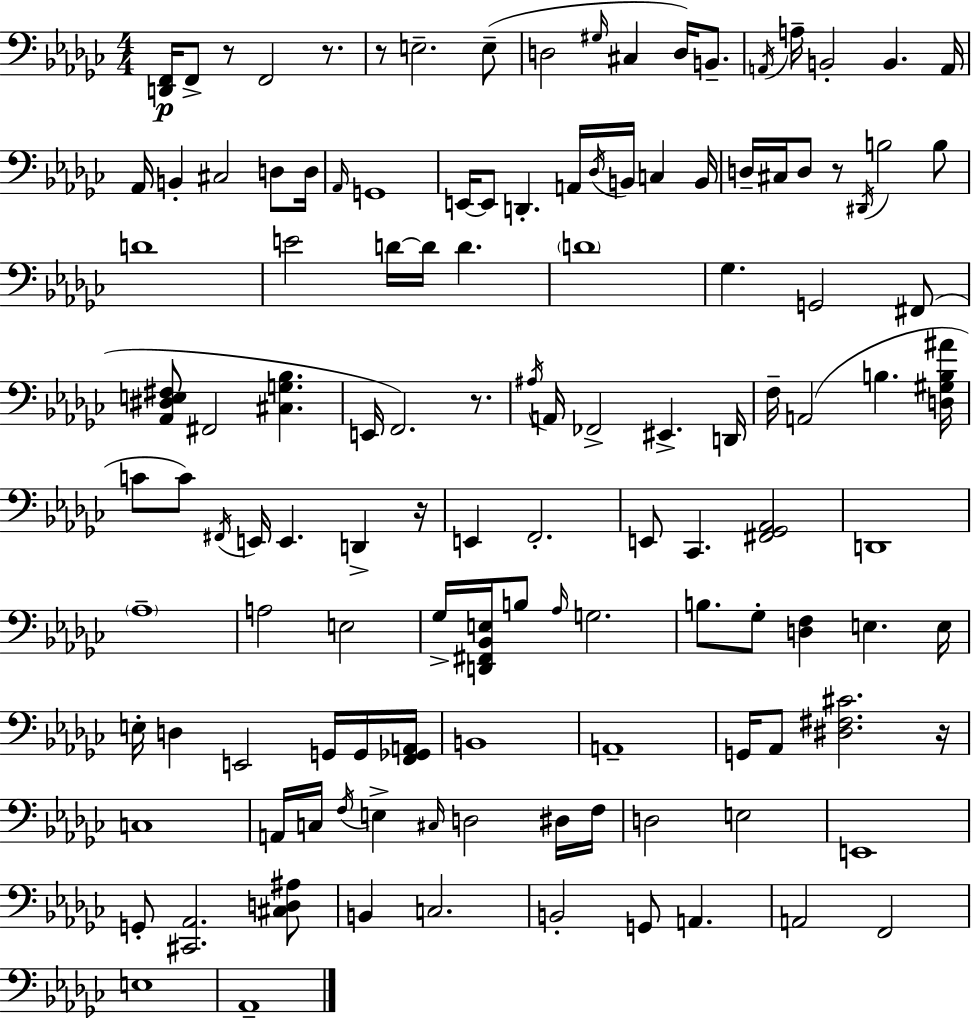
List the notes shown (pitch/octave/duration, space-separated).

[D2,F2]/s F2/e R/e F2/h R/e. R/e E3/h. E3/e D3/h {G#3/s} C#3/q D3/s B2/e. {A2/s} A3/s B2/h B2/q. A2/s Ab2/s B2/q C#3/h D3/e D3/s {Ab2/s} G2/w E2/s E2/e D2/q. A2/s {Db3/s} B2/s C3/q B2/s D3/s C#3/s D3/e R/e {D#2/s} B3/h B3/e D4/w E4/h D4/s D4/s D4/q. D4/w Gb3/q. G2/h F#2/e [Ab2,D#3,E3,F#3]/e F#2/h [C#3,G3,Bb3]/q. E2/s F2/h. R/e. {A#3/s} A2/s Fb2/h E#2/q. D2/s F3/s A2/h B3/q. [D3,G#3,B3,A#4]/s C4/e C4/e {F#2/s} E2/s E2/q. D2/q R/s E2/q F2/h. E2/e Cb2/q. [F#2,Gb2,Ab2]/h D2/w Ab3/w A3/h E3/h Gb3/s [D2,F#2,Bb2,E3]/s B3/e {Ab3/s} G3/h. B3/e. Gb3/e [D3,F3]/q E3/q. E3/s E3/s D3/q E2/h G2/s G2/s [F2,Gb2,A2]/s B2/w A2/w G2/s Ab2/e [D#3,F#3,C#4]/h. R/s C3/w A2/s C3/s {F3/s} E3/q {C#3/s} D3/h D#3/s F3/s D3/h E3/h E2/w G2/e [C#2,Ab2]/h. [C#3,D3,A#3]/e B2/q C3/h. B2/h G2/e A2/q. A2/h F2/h E3/w Ab2/w